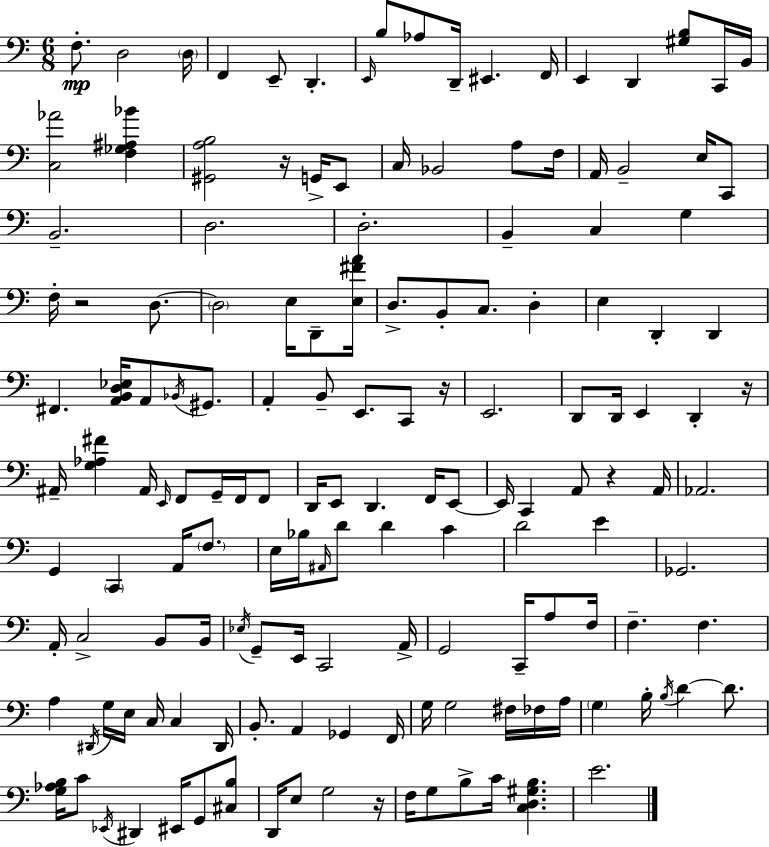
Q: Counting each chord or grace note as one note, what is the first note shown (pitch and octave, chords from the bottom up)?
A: F3